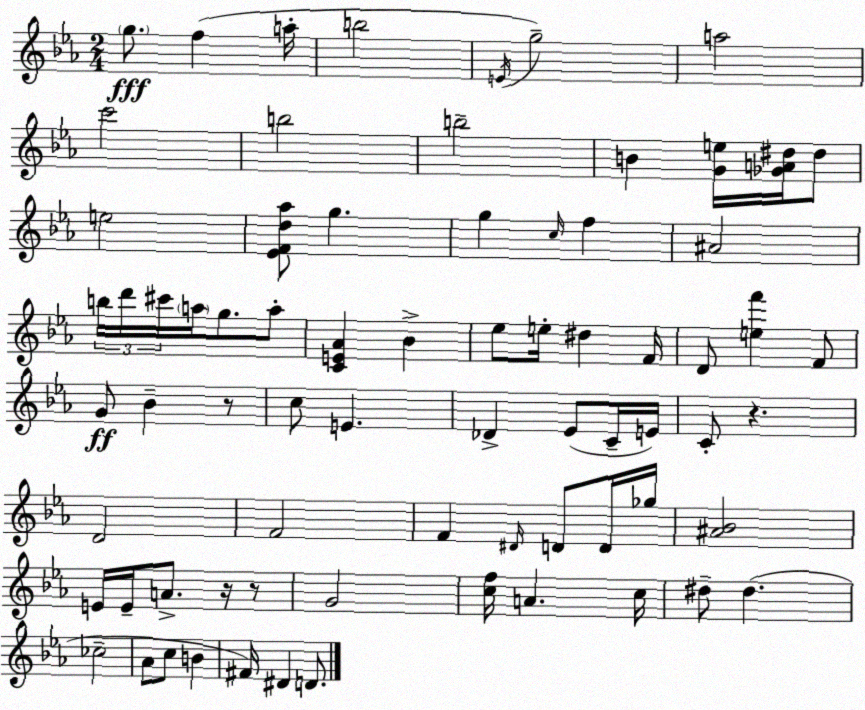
X:1
T:
M:2/4
L:1/8
K:Cm
!fff!g3/2 (f2 .=a/2 | =b4 | {/=E/2} !tenuto!g4) | =a4 |
c'4 | =b4 | !tenuto!=b4 | =B2 [G=e]/2 [_G=A^d]/2 ^d |
=e4 | [EFda] g3 | g2 {c/2} f2 | ^A4 |
(3=b/2 d'/2 ^c'/2 =a/2 g3/2 .=a | [C=EA]2 !accent!B2 | e .=e/2 ^d2 F/2 | D [=ef']2 F |
!ff!G !tenuto!B2 z | c =E3 | !accent!_D2 (E !tenuto!C/2 =E/2) | .C z3 |
D4 | F4 | F2 {^D/2} =D =D/2 _g/2 | [^AB]4 |
=E/2 !tenuto!=E/2 !accent!=A3/2 z/2 z | G4 | [cf]/2 =A3 c/2 | !tenuto!^d (^d3 |
!tenuto!_c4 | A c =B2 | ^F/2) ^D2 =D3/2 |]